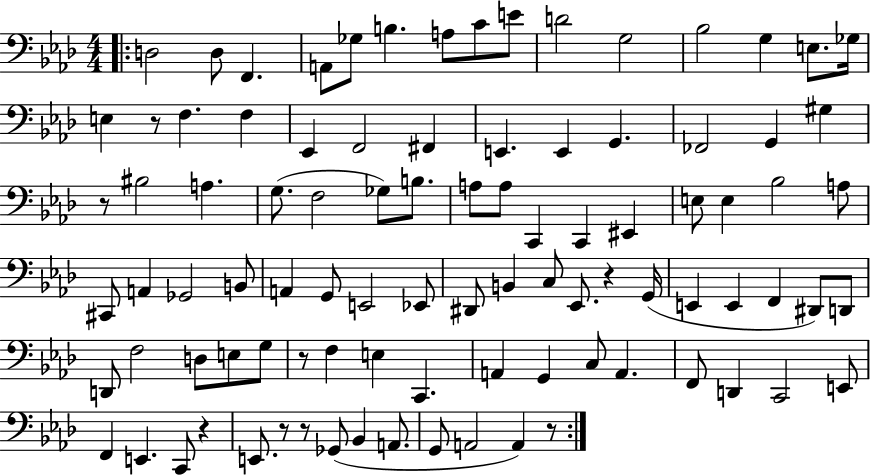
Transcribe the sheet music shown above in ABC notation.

X:1
T:
M:4/4
L:1/8
K:Ab clef=bass
|: =D,4 =D, F,,3 | =A,, _G, =B,3 =A, C =E | =D4 G,4 | B,4 G,2 =E,3/2 _G,/2 |
=E,2 z F,3 F,2 | E,,2 F,,4 ^F,,2 | =E,,3 =E,,2 G,,3 | _F,,4 G,,2 ^G,2 |
z ^B,4 =A,3 | (G,3/2 F,4 _G,) =B,3/2 | =A, =A, C,,2 C,,2 ^E,,2 | =E, =E,2 B,4 =A, |
^C,, =A,,2 _G,,4 =B,, | =A,,2 G,, =E,,4 _E,, | ^D,, =B,,2 C, E,,3/2 z2 (G,,/2 | =E,,2 =E,,2 F,,2 ^D,,) =D,, |
=D,, F,4 =D, =E, G, | z F,2 =E,2 C,,3 | =A,,2 G,,2 C, =A,,3 | F,, =D,,2 C,,4 =E,, |
F,,2 =E,,3 C,, z2 | =E,,3/2 z z (_G,, B,,2 =A,,3/2 | G,, =A,,4 =A,,2) z :|